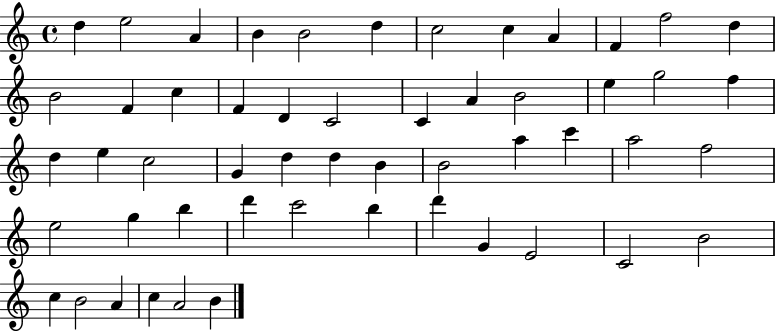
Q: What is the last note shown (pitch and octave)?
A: B4